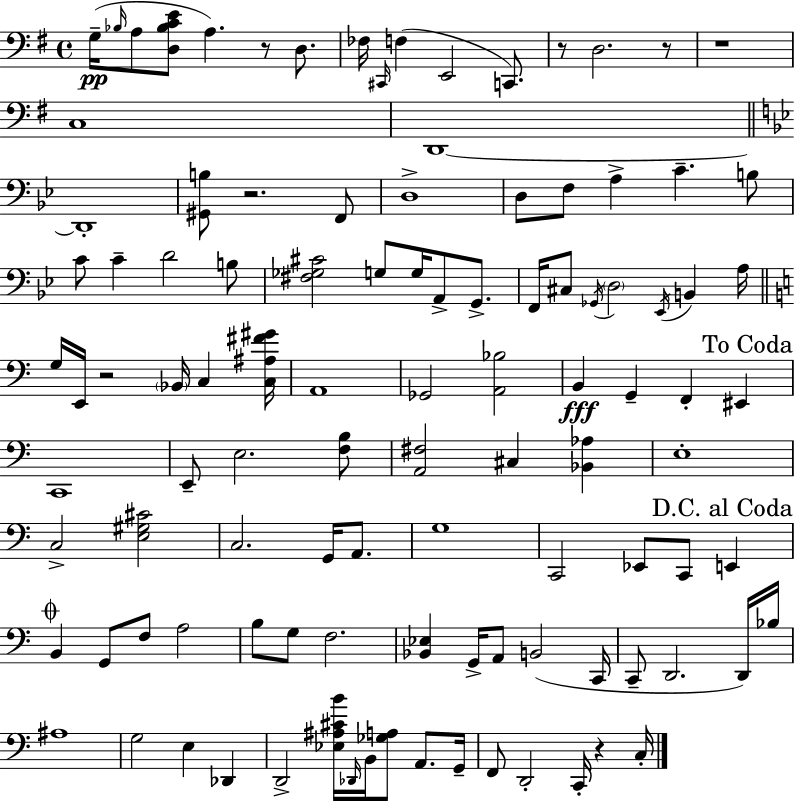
X:1
T:
M:C
L:1/8
K:G clef=bass
(!pp!!tenuto!G,/2 {_B,/2} A, [D,_B,CE] A,3) z D,3/2 | _F,/2 {^C,,/2} (=F,2 E,,4 =C,,3/2) | z D,6 z | z8 |
C,8 | D,,8- ||
K:Bb clef=bass
.D,,8 | [^G,,=B,] z6 F,, | !accent!D,8 | D, F, !accent!A,2 !tenuto!C3 =B, |
C !tenuto!C2 D4 =B, | [^F,_G,^C]4 =G, =G,/2 !accent!A,, !accent!=G,,3/2 | F,,/2 ^C, {/_G,,/2} D,4 {/E,,/2} =B,,2 A,/2 ||
K:Am clef=bass
G,/2 E,,/2 z4 _B,,/2 C,2 [C,^A,^F^G]/2 | A,,8 | _G,,4 [A,,_B,]4 | !fff!B,,2 !tenuto!G,,2 .F,,2 ^E,,2 "^To Coda"|
C,,8 | !tenuto!E,, E,6 [F,B,] | [A,,^F,]4 ^C,2 [_B,,_A,]2 | .E,8 |
!accent!C,4 [E,^G,^C]4 | C,6 G,,/2 A,,3/2 | G,8 | C,,4 _E,, C,, =E,,2 "^D.C. al Coda"|
!coda!B,,2 G,, F, A,4 | B, G, F,6 | [_B,,_E,]2 !accent!G,,/2 A,, (=B,,4 C,,/2 | !tenuto!C,, D,,6 D,,/2) _B,/2 |
^A,8 | G,4 E,2 _D,,2 | !accent!D,,4 [_E,^A,^CB]/2 {_D,,/2} B,,/2 [_G,=A,] =A,,3/2 !tenuto!=G,,/2 | F,, .D,,4 .C,,/2 z2 .C,/2 |]